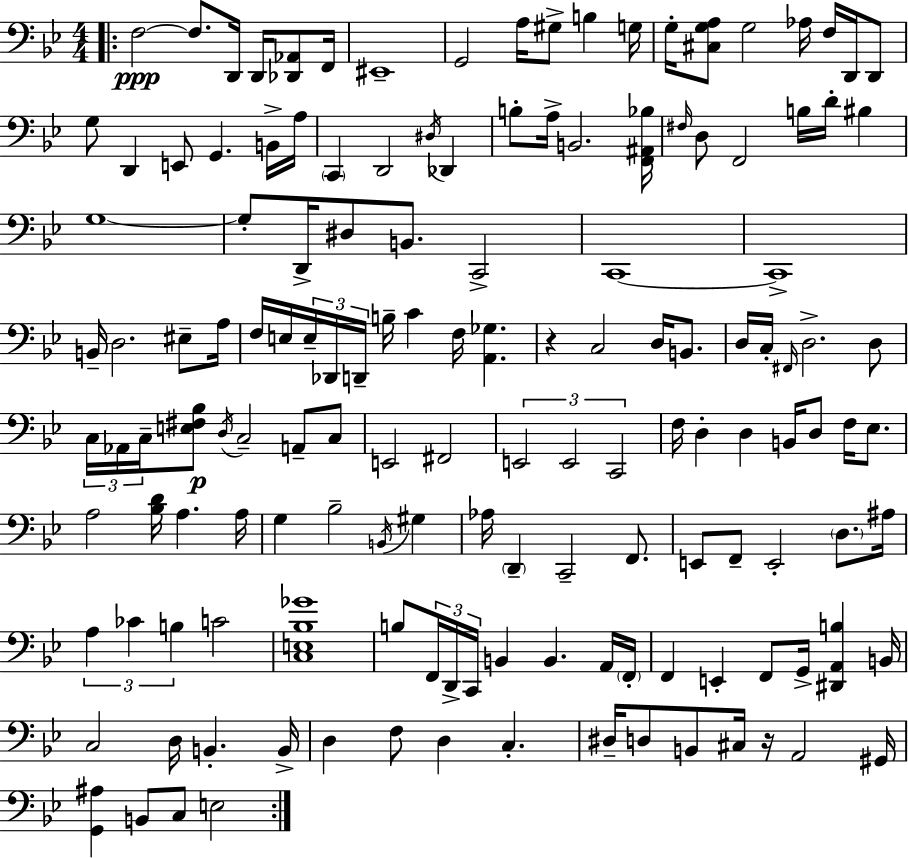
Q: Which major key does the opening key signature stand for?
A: Bb major